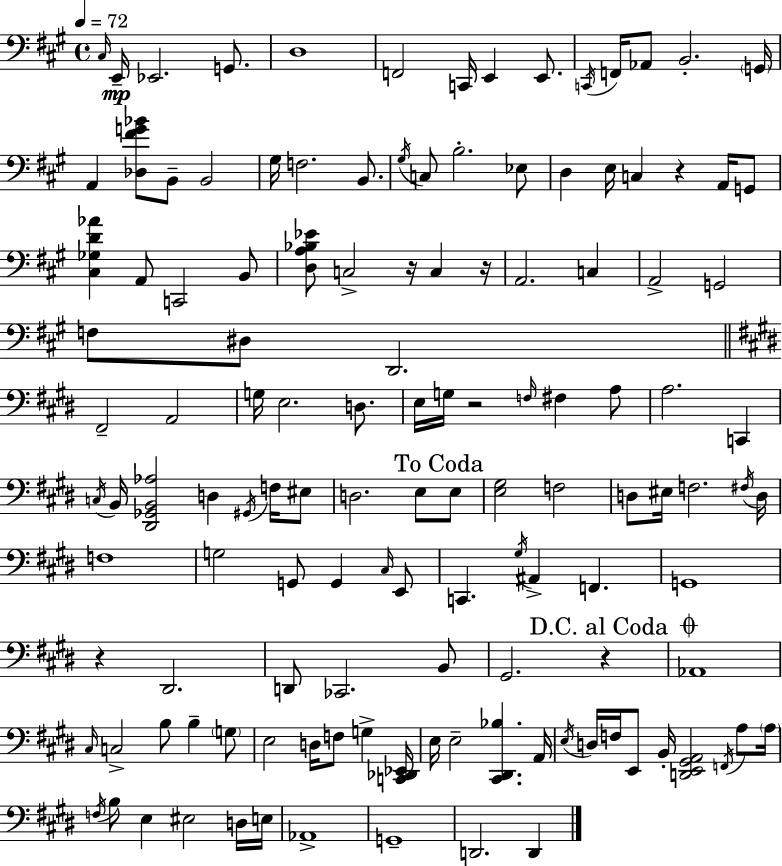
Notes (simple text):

{C#3/s} E2/s Eb2/h. G2/e. D3/w F2/h C2/s E2/q E2/e. {C2/s} F2/s Ab2/e B2/h. G2/s A2/q [Db3,F#4,G4,Bb4]/e B2/e B2/h G#3/s F3/h. B2/e. {G#3/s} C3/e B3/h. Eb3/e D3/q E3/s C3/q R/q A2/s G2/e [C#3,Gb3,D4,Ab4]/q A2/e C2/h B2/e [D3,A3,Bb3,Eb4]/e C3/h R/s C3/q R/s A2/h. C3/q A2/h G2/h F3/e D#3/e D2/h. F#2/h A2/h G3/s E3/h. D3/e. E3/s G3/s R/h {F3/s} F#3/q A3/e A3/h. C2/q {C3/s} B2/s [D#2,Gb2,B2,Ab3]/h D3/q {G#2/s} F3/s E#3/e D3/h. E3/e E3/e [E3,G#3]/h F3/h D3/e E#3/s F3/h. {F#3/s} D3/s F3/w G3/h G2/e G2/q {C#3/s} E2/e C2/q. {G#3/s} A#2/q F2/q. G2/w R/q D#2/h. D2/e Cb2/h. B2/e G#2/h. R/q Ab2/w {C#3/s} C3/h B3/e B3/q G3/e E3/h D3/s F3/e G3/q [C2,Db2,Eb2]/s E3/s E3/h [C#2,D#2,Bb3]/q. A2/s {E3/s} D3/s F3/s E2/e B2/s [D2,E2,G#2,A2]/h {F2/s} A3/e A3/s {F3/s} B3/e E3/q E#3/h D3/s E3/s Ab2/w G2/w D2/h. D2/q